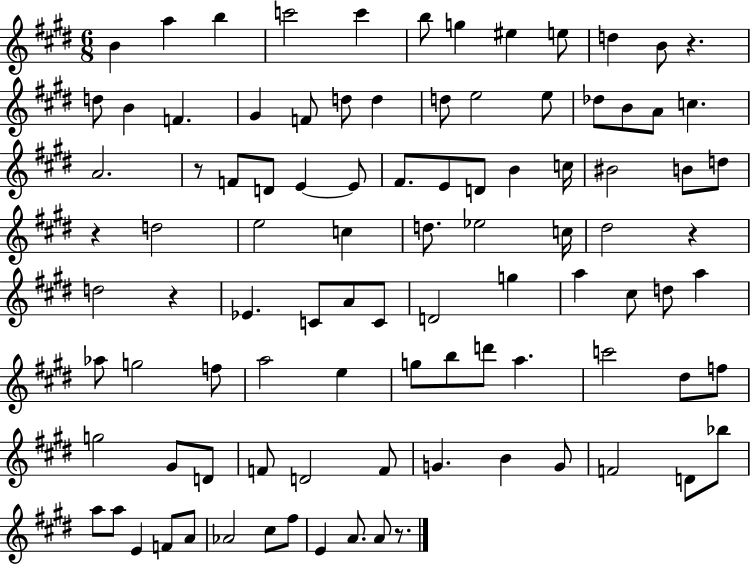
B4/q A5/q B5/q C6/h C6/q B5/e G5/q E#5/q E5/e D5/q B4/e R/q. D5/e B4/q F4/q. G#4/q F4/e D5/e D5/q D5/e E5/h E5/e Db5/e B4/e A4/e C5/q. A4/h. R/e F4/e D4/e E4/q E4/e F#4/e. E4/e D4/e B4/q C5/s B#4/h B4/e D5/e R/q D5/h E5/h C5/q D5/e. Eb5/h C5/s D#5/h R/q D5/h R/q Eb4/q. C4/e A4/e C4/e D4/h G5/q A5/q C#5/e D5/e A5/q Ab5/e G5/h F5/e A5/h E5/q G5/e B5/e D6/e A5/q. C6/h D#5/e F5/e G5/h G#4/e D4/e F4/e D4/h F4/e G4/q. B4/q G4/e F4/h D4/e Bb5/e A5/e A5/e E4/q F4/e A4/e Ab4/h C#5/e F#5/e E4/q A4/e. A4/e R/e.